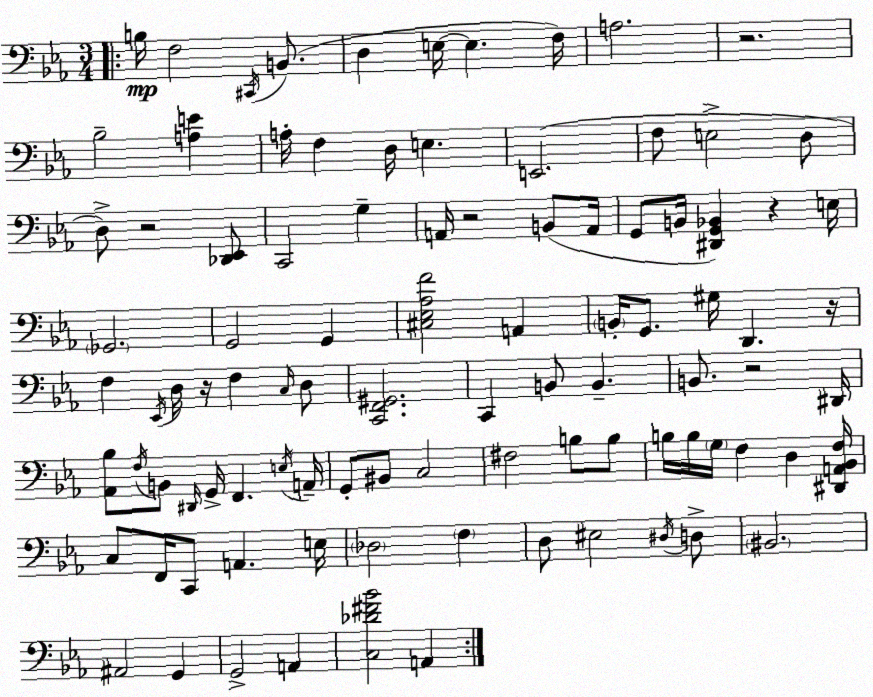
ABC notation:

X:1
T:
M:3/4
L:1/8
K:Eb clef=bass
|: !mp!=B,/2 F,4 {/^C,,/2} (=B,,3/2 | D,2 =E,/2- =E,3 F,/2) | =A,6 | z6 |
!tenuto!B,4 [=A,=E]2 | .=A,/2 F,2 D,/2 =E,3 | (=E,,6 | F, !accent!=E,4 D, |
!accent!D,) z4 [_D,,E,,] | C,,4 !tenuto!G,2 | =A,,/2 z4 (=B,, =A,,/2 | G,, =B,,/2 [^D,,G,,_B,,]2) z2 =E,/2 |
_G,,6 | G,,4 G,,2 | [^C,E,A,F]4 =A,,2 | .=B,,/2 G,,3/2 ^G,/2 D,,3 z/2 |
F,2 {/E,,/2} D,/2 z/2 F,2 {C,/2} D, | [C,,F,,^G,,]6 | C,,2 =B,, !tenuto!=B,,3 | =B,,3/2 z4 ^D,,/2 |
[A,,B,] {/F,/2} =B,, {^D,,/2} !accent!G,,/2 F,,3 {/=E,/2} !tenuto!=A,,/2 | .G,, ^B,, C,4 | ^F,4 =B, =B, | =B,/2 =B,/2 G,/2 F,2 D,2 [^D,,=A,,_B,,F,]/2 |
C, F,,/2 C,, =A,,3 =E,/2 | _D,4 F,2 | D, ^E,4 {/^D,/2} !accent!=D, | ^B,,6 |
^A,,4 G,,2 | !accent!G,,4 =A,,2 | [C,_D^FB]4 =A,,2 :|